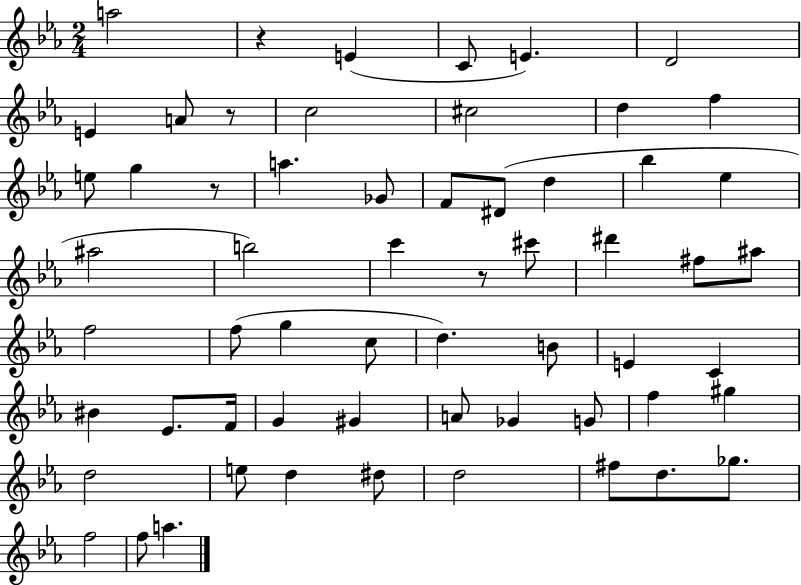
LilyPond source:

{
  \clef treble
  \numericTimeSignature
  \time 2/4
  \key ees \major
  a''2 | r4 e'4( | c'8 e'4.) | d'2 | \break e'4 a'8 r8 | c''2 | cis''2 | d''4 f''4 | \break e''8 g''4 r8 | a''4. ges'8 | f'8 dis'8( d''4 | bes''4 ees''4 | \break ais''2 | b''2) | c'''4 r8 cis'''8 | dis'''4 fis''8 ais''8 | \break f''2 | f''8( g''4 c''8 | d''4.) b'8 | e'4 c'4 | \break bis'4 ees'8. f'16 | g'4 gis'4 | a'8 ges'4 g'8 | f''4 gis''4 | \break d''2 | e''8 d''4 dis''8 | d''2 | fis''8 d''8. ges''8. | \break f''2 | f''8 a''4. | \bar "|."
}